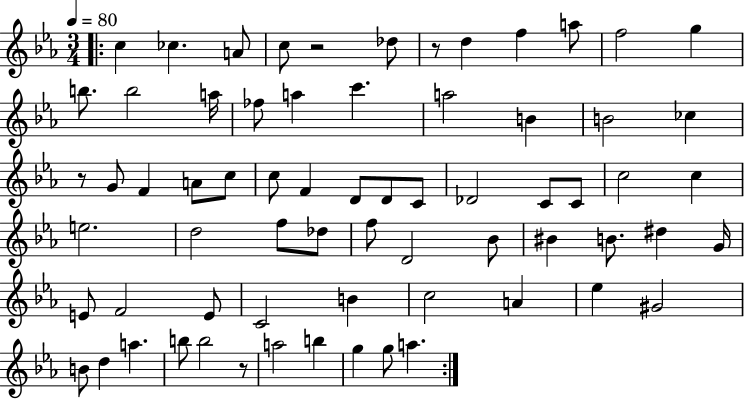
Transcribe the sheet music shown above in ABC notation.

X:1
T:
M:3/4
L:1/8
Q:1/4=80
K:Eb
|: c2 _c3 =A | c z4 _d | z d2 f2 =a | f4 g2 |
=b3/2 =b4 =a/2 | _f =a2 c'3 | =a4 =B2 | =B4 _c2 |
z G F2 =A c | c F2 D D C | _D4 C C | c4 c2 |
=e6 | d4 f _d | f D4 B | ^B2 =B3/2 ^d2 G/2 |
=E F4 =E | C4 =B2 | c4 =A2 | e2 ^G4 |
=B d2 =a3 | =b =b4 z | =a4 =b2 | g2 g =a3 :|